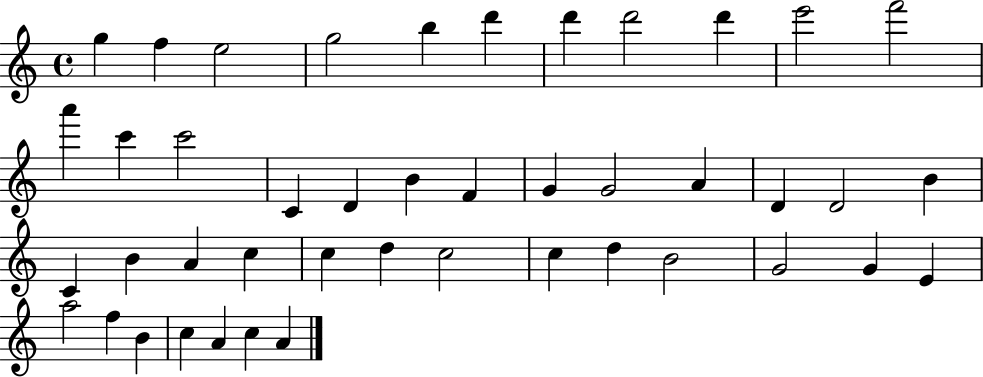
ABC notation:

X:1
T:
M:C
L:1/8
K:C
g2 f2 e4 | g4 b2 d'2 | d'2 d'4 d'2 | e'4 f'4 |
a'2 c'2 c'4 | C2 D2 B2 F2 | G2 G4 A2 | D2 D4 B2 |
C2 B2 A2 c2 | c2 d2 c4 | c2 d2 B4 | G4 G2 E2 |
a4 f2 B2 | c2 A2 c2 A2 |]